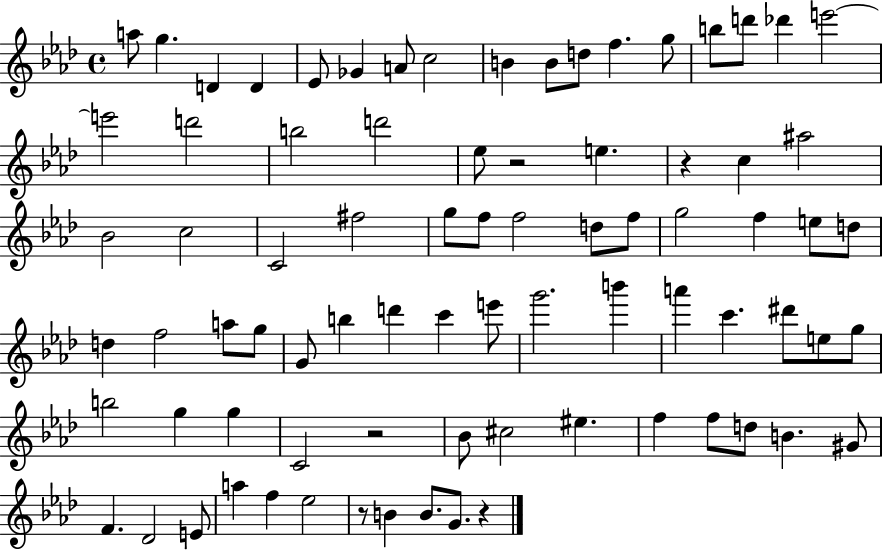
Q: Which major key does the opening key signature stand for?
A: Ab major